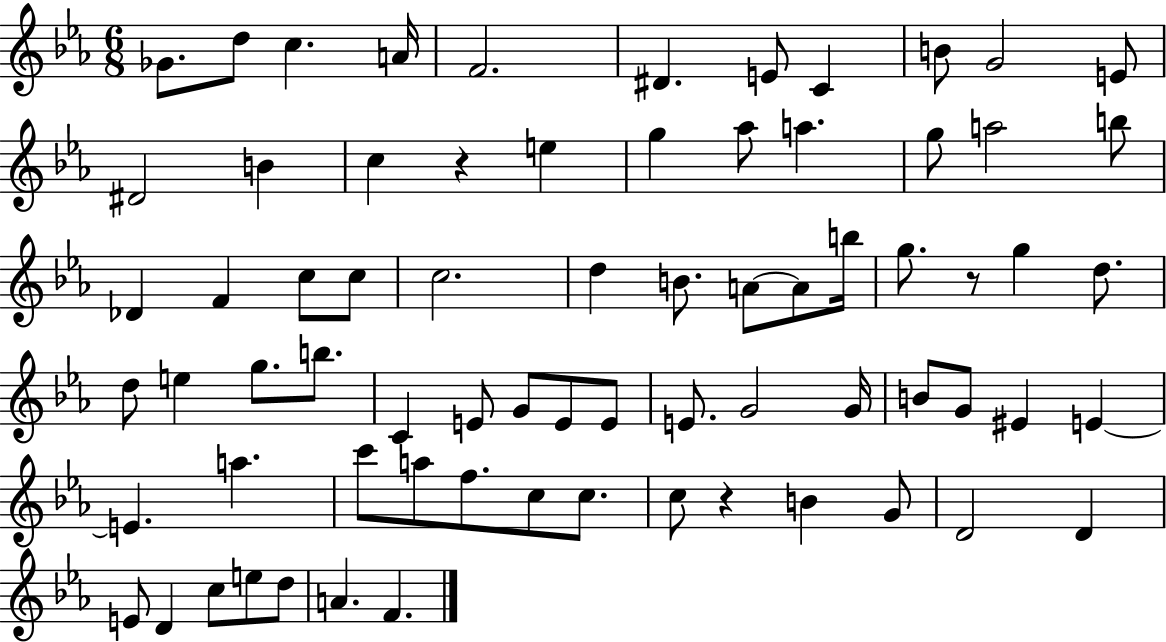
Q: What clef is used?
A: treble